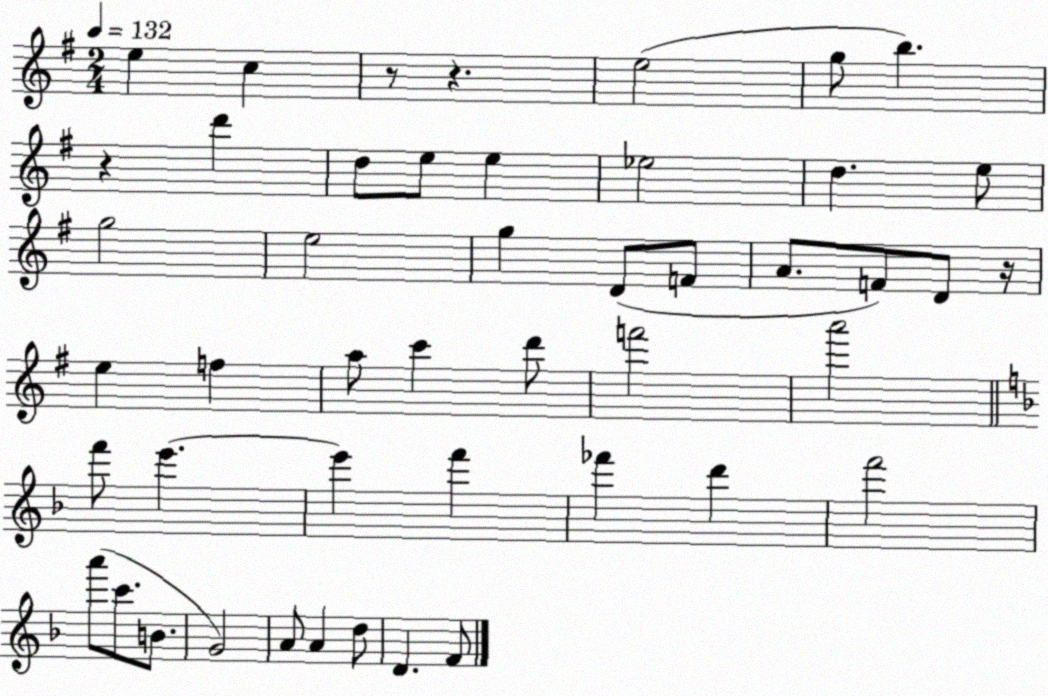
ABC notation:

X:1
T:
M:2/4
L:1/8
Q:1/4=132
K:G
e2 c2 | z z3 | (e4 | g b3) |
z2 d'2 | d e e2 | _e4 | d3 e |
g4 | e4 | g2 (D =F | A3/2 =F) D z/2 |
e2 =f2 | a c'2 d' | =f'4 | a'4 ||
K:F
f' e'3- | e'2 f'2 | _f'2 d'2 | f'4 |
(a' c'3/2 =B3/2 | G4) | A A2 d | D3 F |]